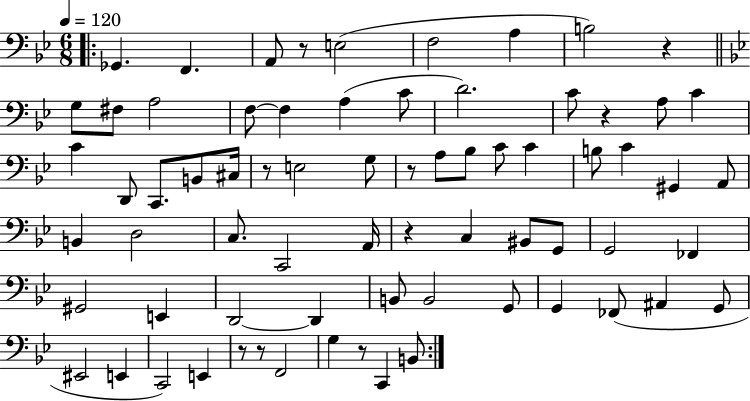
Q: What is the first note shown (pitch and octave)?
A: Gb2